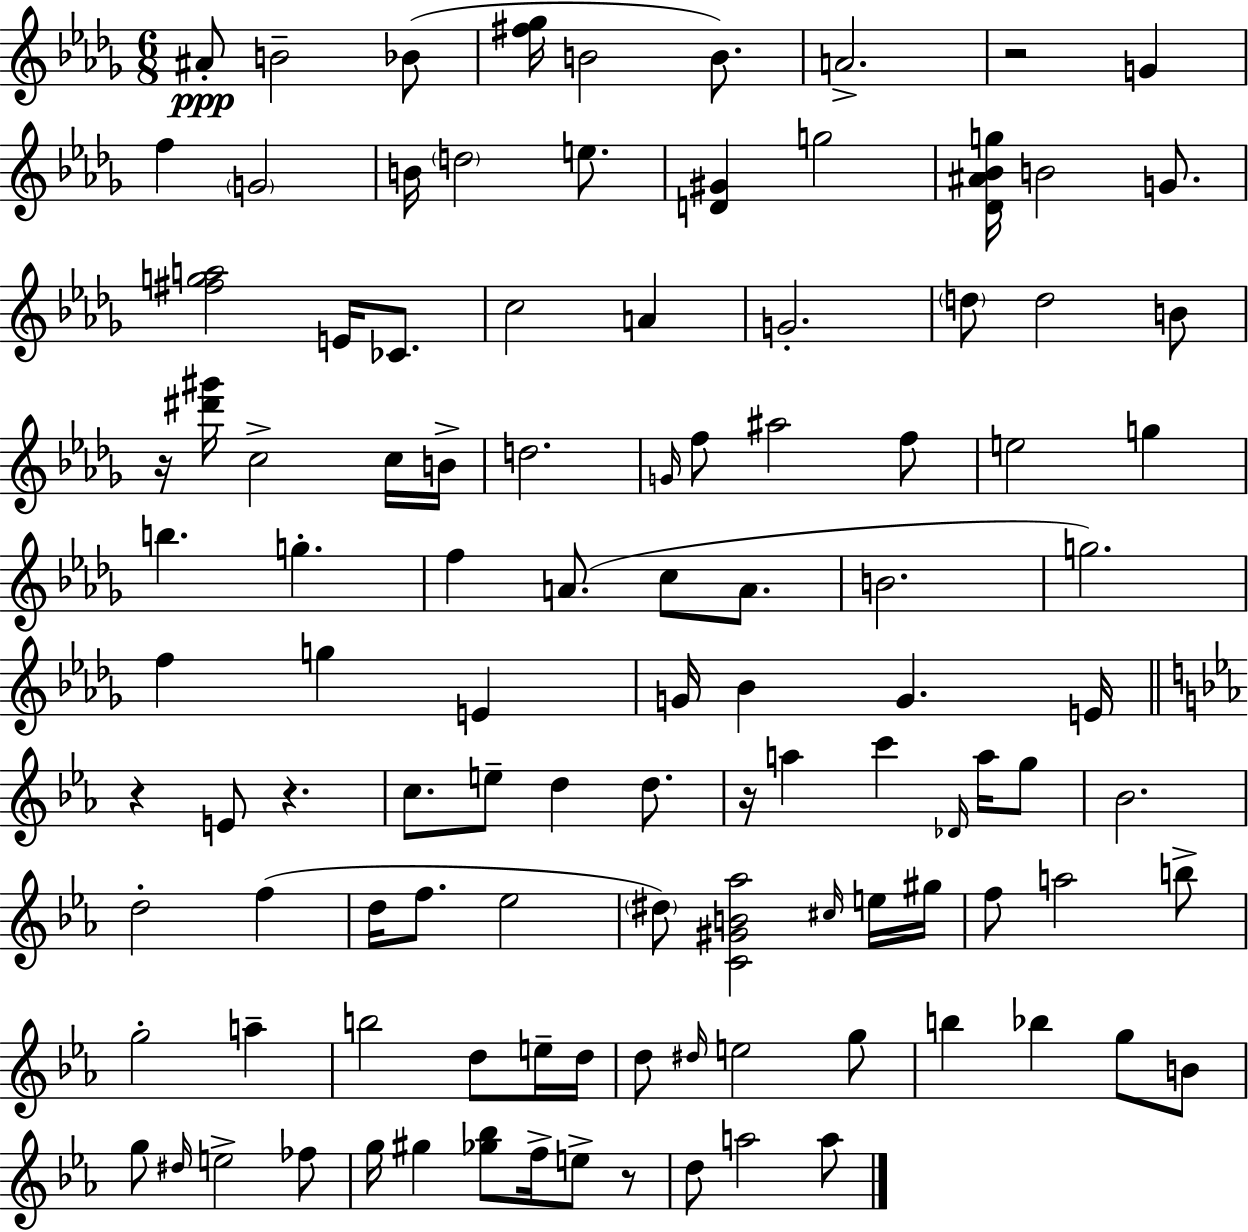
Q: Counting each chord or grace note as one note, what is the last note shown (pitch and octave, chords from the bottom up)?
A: A5